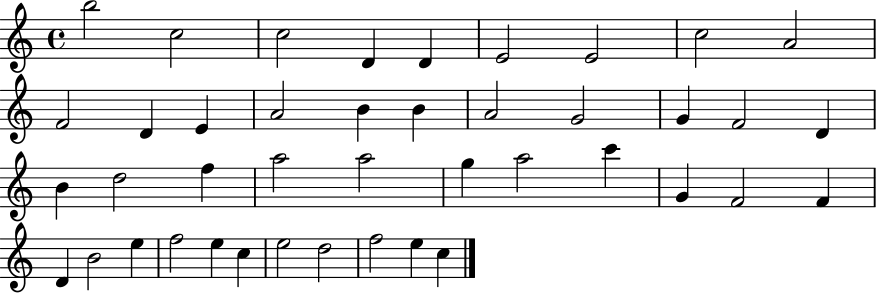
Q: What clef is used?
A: treble